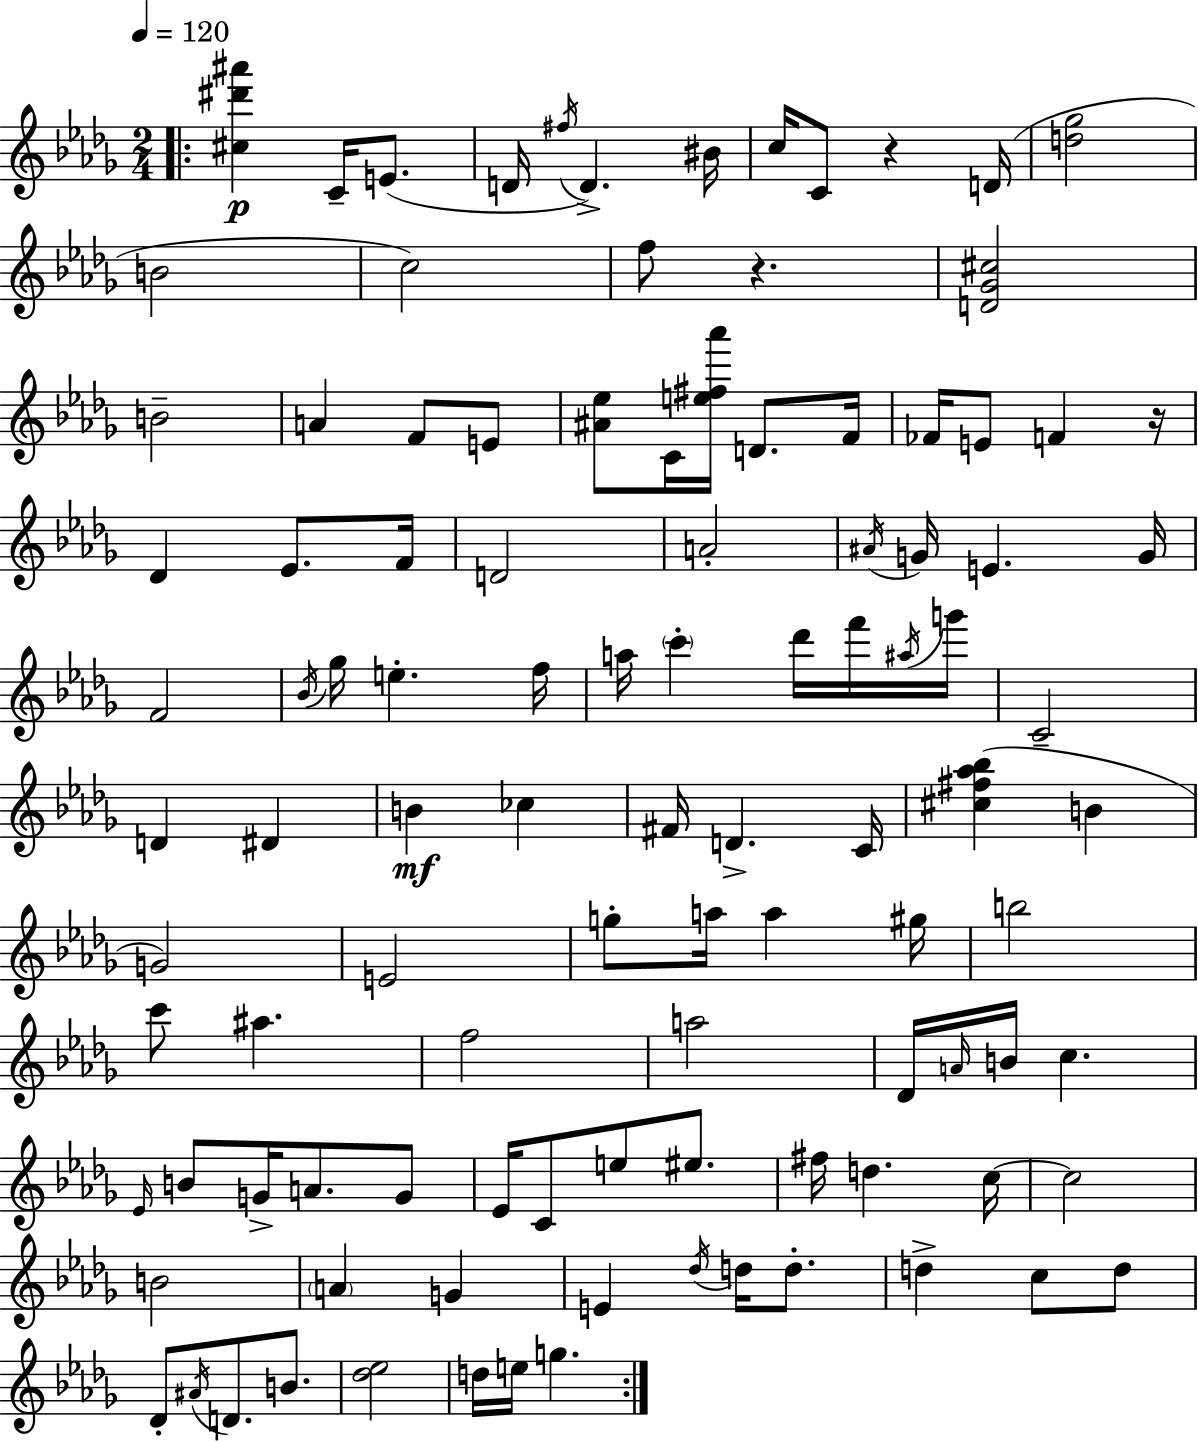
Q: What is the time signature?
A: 2/4